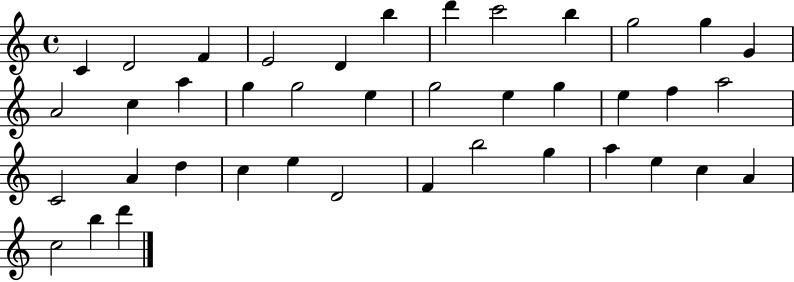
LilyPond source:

{
  \clef treble
  \time 4/4
  \defaultTimeSignature
  \key c \major
  c'4 d'2 f'4 | e'2 d'4 b''4 | d'''4 c'''2 b''4 | g''2 g''4 g'4 | \break a'2 c''4 a''4 | g''4 g''2 e''4 | g''2 e''4 g''4 | e''4 f''4 a''2 | \break c'2 a'4 d''4 | c''4 e''4 d'2 | f'4 b''2 g''4 | a''4 e''4 c''4 a'4 | \break c''2 b''4 d'''4 | \bar "|."
}